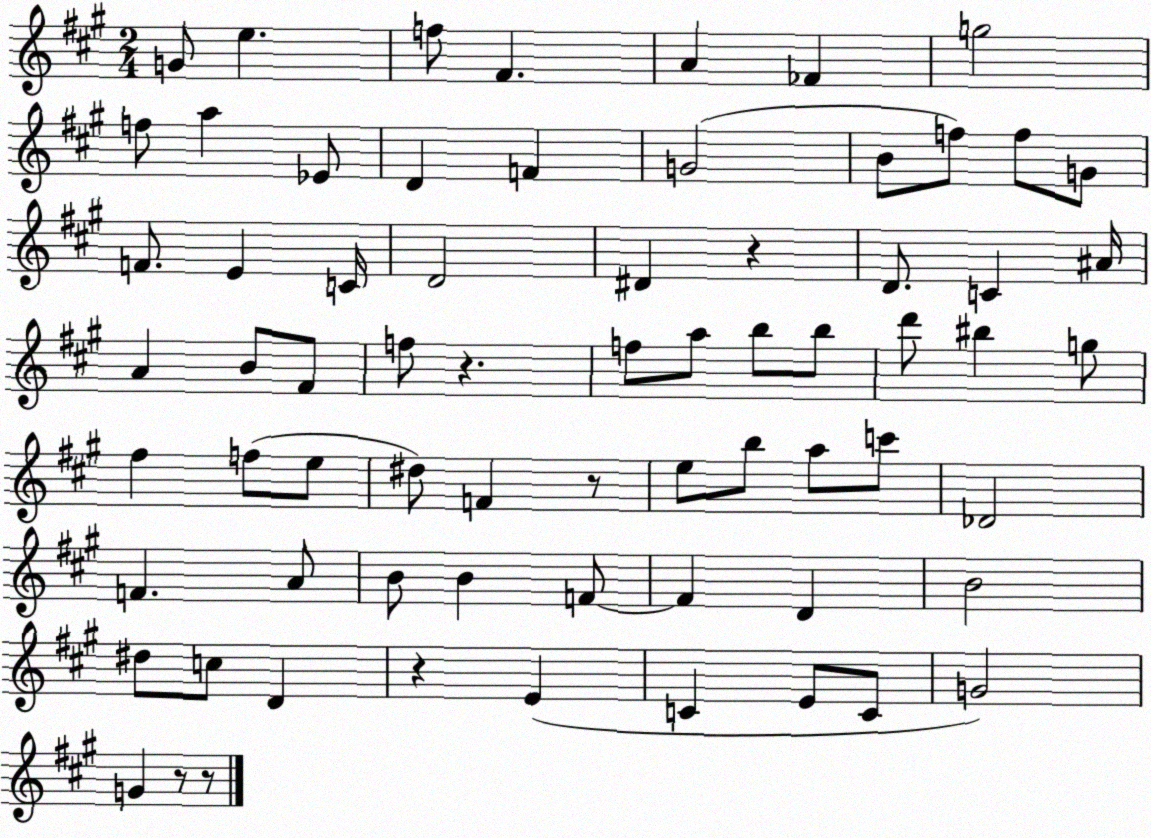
X:1
T:
M:2/4
L:1/8
K:A
=G e3 | =f ^F3 | A2 _F2 | =g4 |
=f a2 _E | D2 =F2 | (=G4 | B =f) =f =G |
=F3/2 E2 =C/2 | D4 | ^D2 z2 | D3/2 =C2 ^A/2 |
A2 B F | =f z3 | =f a b b | d' ^b2 =g |
f2 (=f e | ^d) =F2 z | e b a =c' | _D4 |
=F3 A | B B2 =F- | =F2 D2 | B4 |
^d =c =D2 | z2 (E2 | =C2 E =C | =G4) |
=G2 z z |]